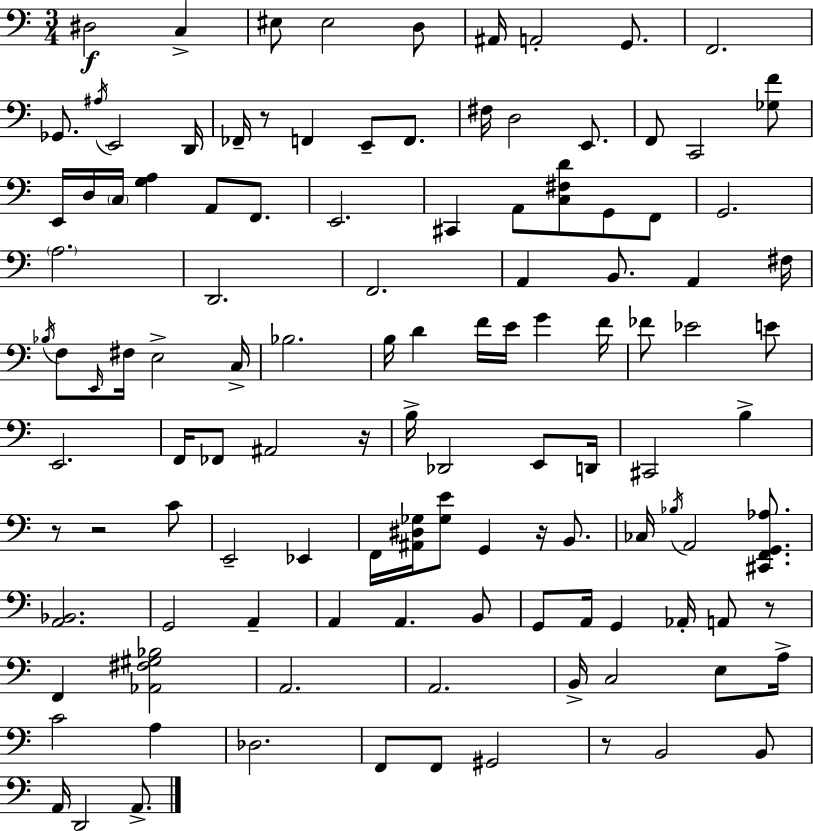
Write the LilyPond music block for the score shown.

{
  \clef bass
  \numericTimeSignature
  \time 3/4
  \key a \minor
  dis2\f c4-> | eis8 eis2 d8 | ais,16 a,2-. g,8. | f,2. | \break ges,8. \acciaccatura { ais16 } e,2 d,16 | fes,16-- r8 f,4 e,8-- f,8. | fis16 d2 e,8. | f,8 c,2 <ges f'>8 | \break e,16 d16 \parenthesize c16 <g a>4 a,8 f,8. | e,2. | cis,4 a,8 <c fis d'>8 g,8 f,8 | g,2. | \break \parenthesize a2. | d,2. | f,2. | a,4 b,8. a,4 fis16 | \break \acciaccatura { bes16 } f8 \grace { e,16 } fis16 e2-> c16-> | bes2. | b16 d'4 f'16 e'16 g'4 f'16 | fes'8 ees'2 e'8 | \break e,2. | f,16 fes,8 ais,2 r16 | b16-> des,2 e,8 d,16 | cis,2 b4-> | \break r8 r2 c'8 | e,2-- ees,4 | f,16 <ais, dis ges>16 <ges e'>8 g,4 r16 b,8. | ces16 \acciaccatura { bes16 } a,2 <cis, f, g, aes>8. | \break <a, bes,>2. | g,2 a,4-- | a,4 a,4. b,8 | g,8 a,16 g,4 aes,16-. a,8 r8 | \break f,4 <aes, fis gis bes>2 | a,2. | a,2. | b,16-> c2 e8 a16-> | \break c'2 a4 | des2. | f,8 f,8 gis,2 | r8 b,2 b,8 | \break a,16 d,2 a,8.-> | \bar "|."
}